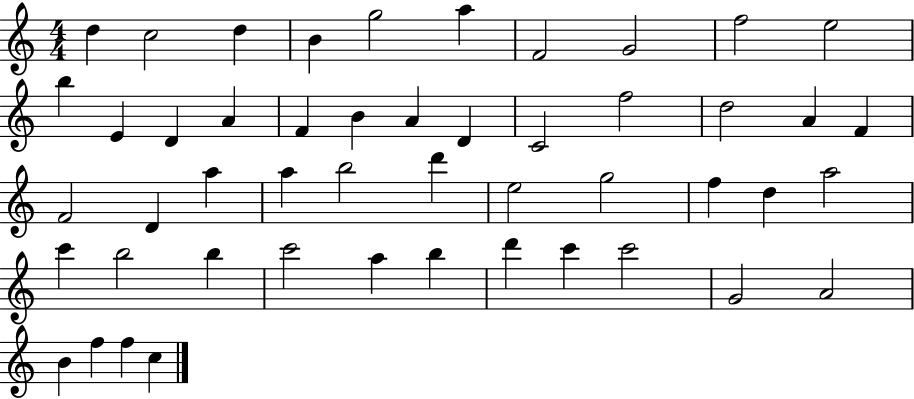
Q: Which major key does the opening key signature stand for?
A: C major